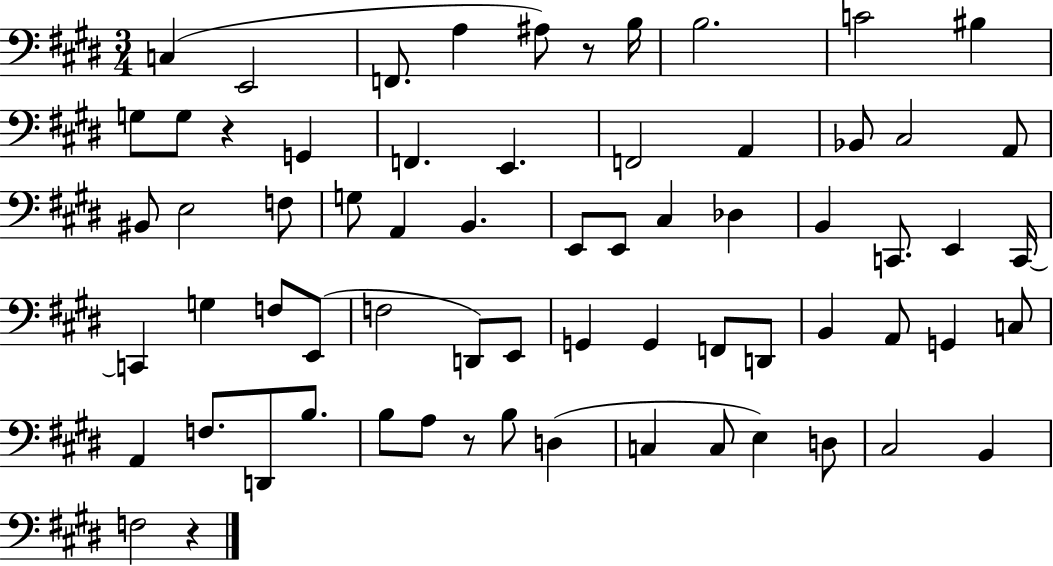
{
  \clef bass
  \numericTimeSignature
  \time 3/4
  \key e \major
  c4( e,2 | f,8. a4 ais8) r8 b16 | b2. | c'2 bis4 | \break g8 g8 r4 g,4 | f,4. e,4. | f,2 a,4 | bes,8 cis2 a,8 | \break bis,8 e2 f8 | g8 a,4 b,4. | e,8 e,8 cis4 des4 | b,4 c,8. e,4 c,16~ | \break c,4 g4 f8 e,8( | f2 d,8) e,8 | g,4 g,4 f,8 d,8 | b,4 a,8 g,4 c8 | \break a,4 f8. d,8 b8. | b8 a8 r8 b8 d4( | c4 c8 e4) d8 | cis2 b,4 | \break f2 r4 | \bar "|."
}